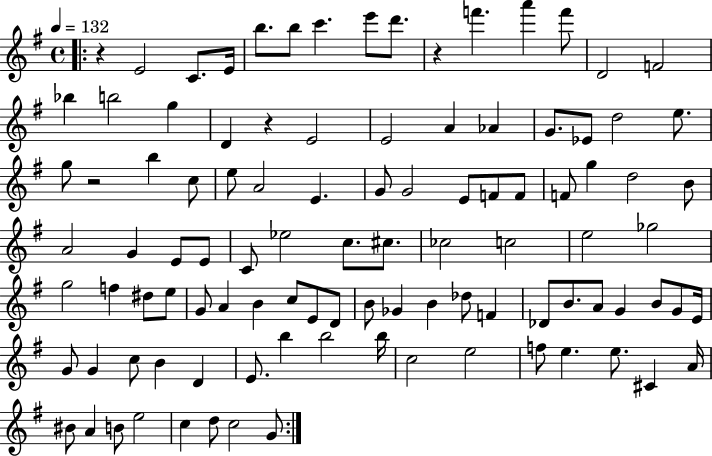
{
  \clef treble
  \time 4/4
  \defaultTimeSignature
  \key g \major
  \tempo 4 = 132
  \repeat volta 2 { \bar ".|:" r4 e'2 c'8. e'16 | b''8. b''8 c'''4. e'''8 d'''8. | r4 f'''4. a'''4 f'''8 | d'2 f'2 | \break bes''4 b''2 g''4 | d'4 r4 e'2 | e'2 a'4 aes'4 | g'8. ees'8 d''2 e''8. | \break g''8 r2 b''4 c''8 | e''8 a'2 e'4. | g'8 g'2 e'8 f'8 f'8 | f'8 g''4 d''2 b'8 | \break a'2 g'4 e'8 e'8 | c'8 ees''2 c''8. cis''8. | ces''2 c''2 | e''2 ges''2 | \break g''2 f''4 dis''8 e''8 | g'8 a'4 b'4 c''8 e'8 d'8 | b'8 ges'4 b'4 des''8 f'4 | des'8 b'8. a'8 g'4 b'8 g'8 e'16 | \break g'8 g'4 c''8 b'4 d'4 | e'8. b''4 b''2 b''16 | c''2 e''2 | f''8 e''4. e''8. cis'4 a'16 | \break bis'8 a'4 b'8 e''2 | c''4 d''8 c''2 g'8 | }
}